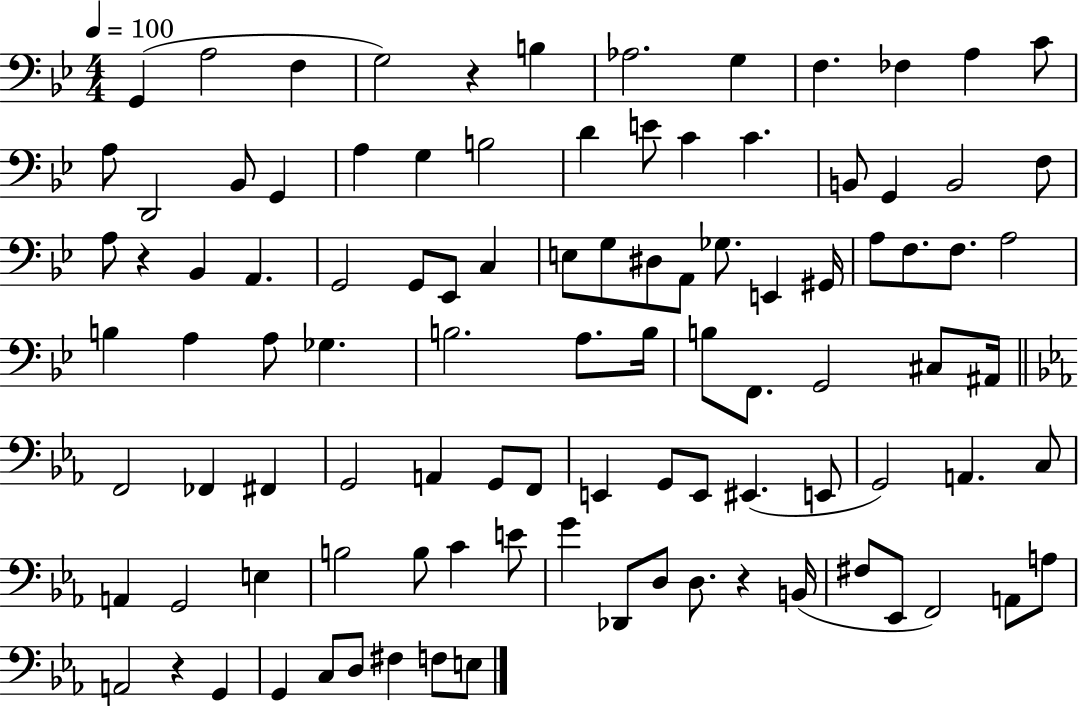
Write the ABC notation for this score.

X:1
T:
M:4/4
L:1/8
Q:1/4=100
K:Bb clef=bass
(G,,2 A,4 F,2 | G,4) z2 =B,2 | _A,6 G,2 | F,3 _F,2 A,2 C |
A, D,,4 B,, G,,2 | A,2 G,2 =B,4 | D2 =E C2 C3 | =B,, G,,2 =B,,4 F, |
A, z2 B,,2 A,,3 | G,,4 G,, E,, C,2 | =E, G, ^D, A,, _G,3/2 =E,,2 ^G,,/2 | A, F,3/2 F,3/2 A,4 |
=B,2 A,2 A, _G,3 | =B,6 A,3/2 =B,/2 | =B, F,,3/2 G,,4 ^C, ^A,,/2 ||
K:Cm clef=bass
F,,4 _F,,2 ^F,,2 | G,,4 =A,,2 G,, F,, | =E,,2 G,, =E,, (^E,,3 =E,, | G,,4) =A,,3 C, |
=A,,2 G,,4 =E,2 | =B,4 =B, C2 =E | G2 _D,, =D, =D,3/2 z2 (=B,,/2 | ^F, E,, =F,,4) =A,, =A, |
=A,,4 z2 G,,2 | G,,2 C, D, ^F,2 =F, =E, |]